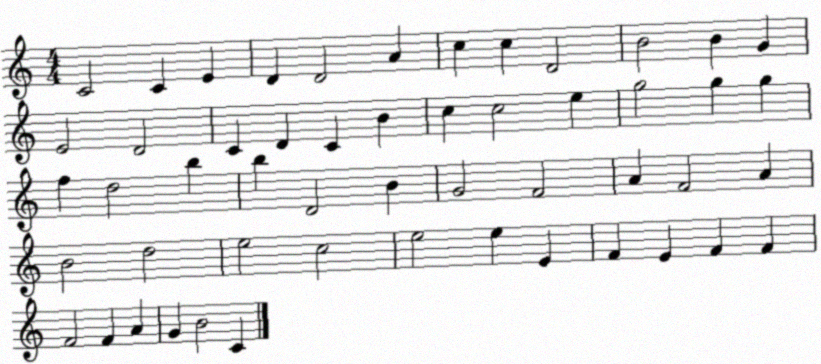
X:1
T:
M:4/4
L:1/8
K:C
C4 C2 E2 | D2 D4 A2 | c2 c2 D4 | B4 B2 G2 |
E4 D4 | C2 D2 C2 B2 | c2 c4 e2 | g4 g2 g2 |
f2 d4 b2 | b2 D4 B2 | G4 F4 | A2 F4 A2 |
B4 d4 | e4 c4 | e4 e2 E2 | F2 E2 F2 F2 |
F4 F2 A2 | G2 B4 C2 |]